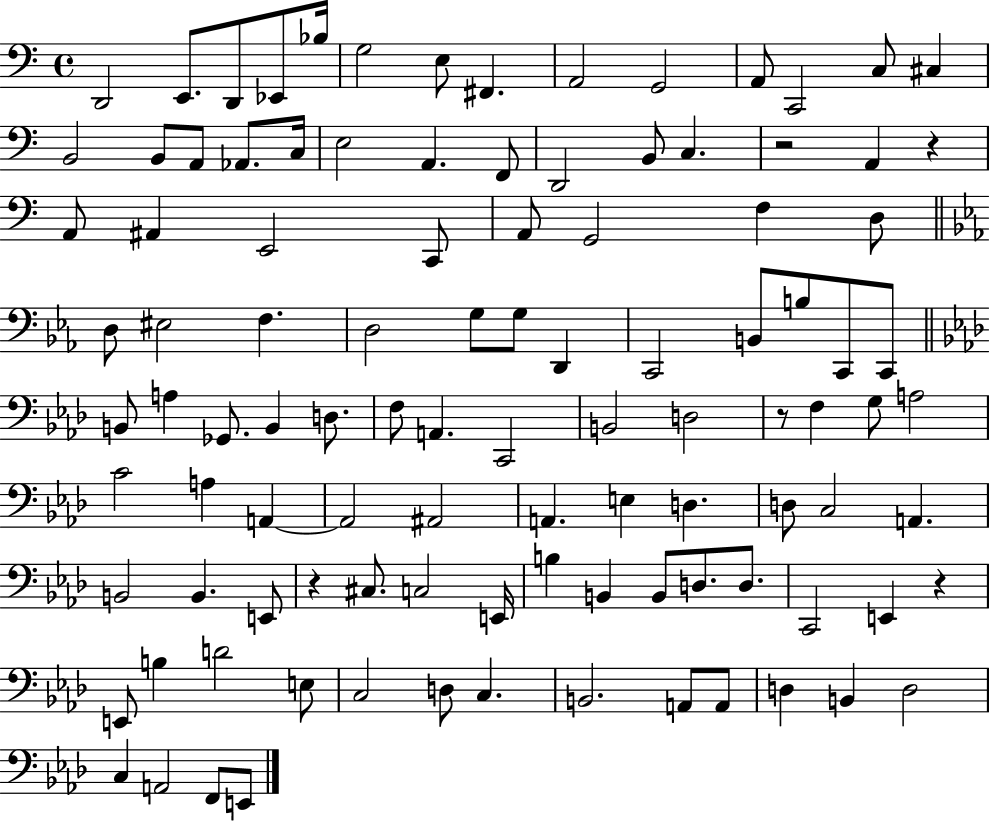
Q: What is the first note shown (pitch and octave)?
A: D2